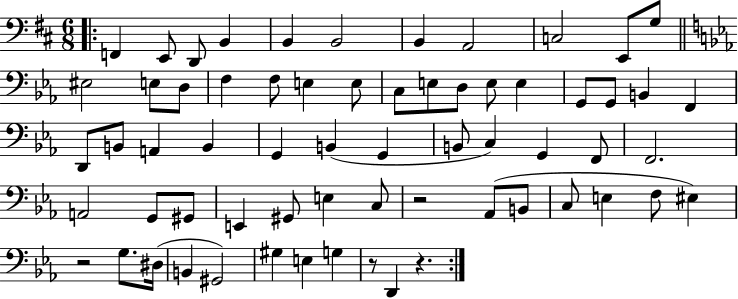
{
  \clef bass
  \numericTimeSignature
  \time 6/8
  \key d \major
  \repeat volta 2 { \bar ".|:" f,4 e,8 d,8 b,4 | b,4 b,2 | b,4 a,2 | c2 e,8 g8 | \break \bar "||" \break \key c \minor eis2 e8 d8 | f4 f8 e4 e8 | c8 e8 d8 e8 e4 | g,8 g,8 b,4 f,4 | \break d,8 b,8 a,4 b,4 | g,4 b,4( g,4 | b,8 c4) g,4 f,8 | f,2. | \break a,2 g,8 gis,8 | e,4 gis,8 e4 c8 | r2 aes,8( b,8 | c8 e4 f8 eis4) | \break r2 g8. dis16( | b,4 gis,2) | gis4 e4 g4 | r8 d,4 r4. | \break }
}